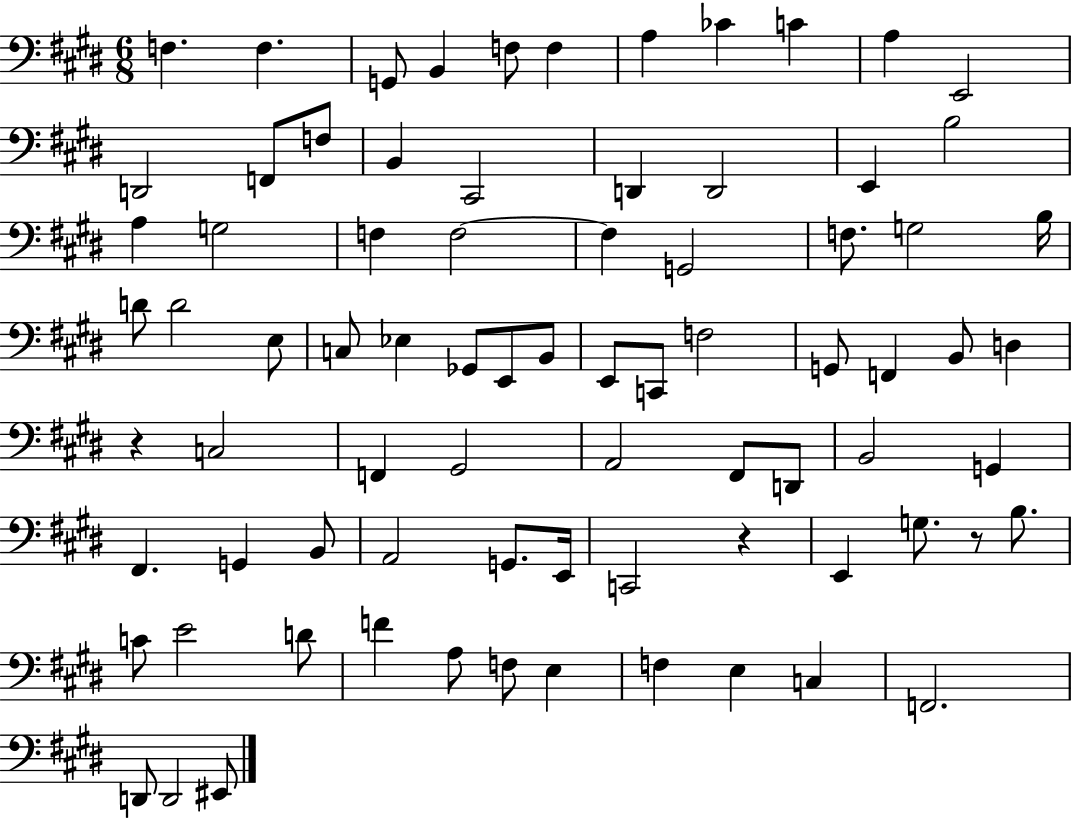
X:1
T:
M:6/8
L:1/8
K:E clef=bass
=F,3 =F,3 | =G,, B,,2 =F, =F,2 | A,2 _C2 =C2 | A,2 E,,4 |
=D,,4 =F,, =F, | B,,2 C,,4 | =D,,2 =D,,4 | E,,2 B,4 |
A,2 =G,4 | =F,2 =F,4- | =F,2 =G,,4 | =F,3/2 =G,4 B,/2 |
=D =D4 E, | =C, _E,2 _G,, =E,, B,, | E,, =C,, =F,4 | =G,, =F,,2 B,, =D,2 |
z2 =C,4 | =F,,2 G,,4 | A,,4 F,, =D,, | B,,4 =G,,2 |
F,,3 =G,,2 B,, | A,,4 =G,,3/2 E,,/2 | =C,,4 z2 | E,,2 =G,3/2 z B,3/2 |
=C E4 =D | =F2 A, =F, E,2 | =F,2 E,2 =C,2 | =F,,6 |
=D,, =D,,4 ^E,, |]